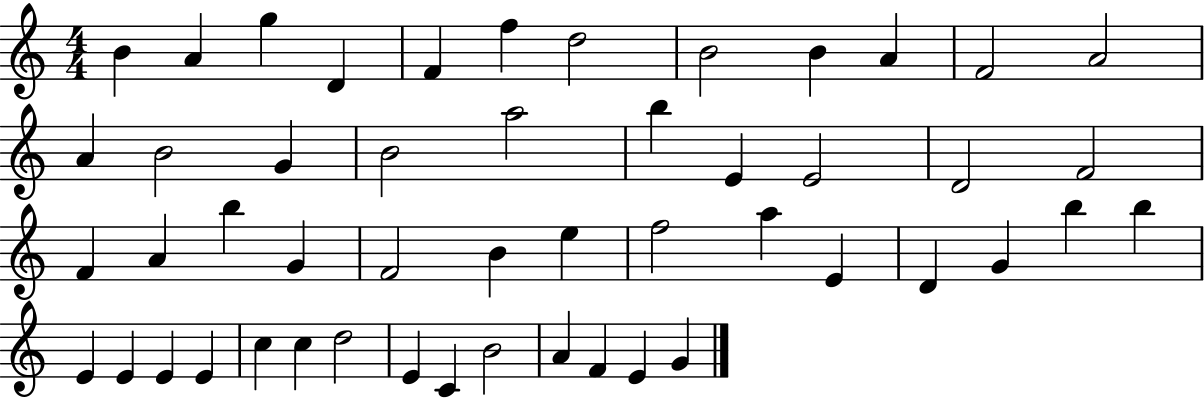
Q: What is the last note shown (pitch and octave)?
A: G4